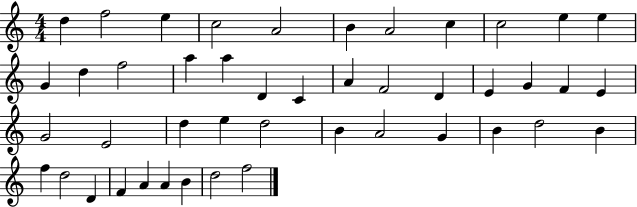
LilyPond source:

{
  \clef treble
  \numericTimeSignature
  \time 4/4
  \key c \major
  d''4 f''2 e''4 | c''2 a'2 | b'4 a'2 c''4 | c''2 e''4 e''4 | \break g'4 d''4 f''2 | a''4 a''4 d'4 c'4 | a'4 f'2 d'4 | e'4 g'4 f'4 e'4 | \break g'2 e'2 | d''4 e''4 d''2 | b'4 a'2 g'4 | b'4 d''2 b'4 | \break f''4 d''2 d'4 | f'4 a'4 a'4 b'4 | d''2 f''2 | \bar "|."
}